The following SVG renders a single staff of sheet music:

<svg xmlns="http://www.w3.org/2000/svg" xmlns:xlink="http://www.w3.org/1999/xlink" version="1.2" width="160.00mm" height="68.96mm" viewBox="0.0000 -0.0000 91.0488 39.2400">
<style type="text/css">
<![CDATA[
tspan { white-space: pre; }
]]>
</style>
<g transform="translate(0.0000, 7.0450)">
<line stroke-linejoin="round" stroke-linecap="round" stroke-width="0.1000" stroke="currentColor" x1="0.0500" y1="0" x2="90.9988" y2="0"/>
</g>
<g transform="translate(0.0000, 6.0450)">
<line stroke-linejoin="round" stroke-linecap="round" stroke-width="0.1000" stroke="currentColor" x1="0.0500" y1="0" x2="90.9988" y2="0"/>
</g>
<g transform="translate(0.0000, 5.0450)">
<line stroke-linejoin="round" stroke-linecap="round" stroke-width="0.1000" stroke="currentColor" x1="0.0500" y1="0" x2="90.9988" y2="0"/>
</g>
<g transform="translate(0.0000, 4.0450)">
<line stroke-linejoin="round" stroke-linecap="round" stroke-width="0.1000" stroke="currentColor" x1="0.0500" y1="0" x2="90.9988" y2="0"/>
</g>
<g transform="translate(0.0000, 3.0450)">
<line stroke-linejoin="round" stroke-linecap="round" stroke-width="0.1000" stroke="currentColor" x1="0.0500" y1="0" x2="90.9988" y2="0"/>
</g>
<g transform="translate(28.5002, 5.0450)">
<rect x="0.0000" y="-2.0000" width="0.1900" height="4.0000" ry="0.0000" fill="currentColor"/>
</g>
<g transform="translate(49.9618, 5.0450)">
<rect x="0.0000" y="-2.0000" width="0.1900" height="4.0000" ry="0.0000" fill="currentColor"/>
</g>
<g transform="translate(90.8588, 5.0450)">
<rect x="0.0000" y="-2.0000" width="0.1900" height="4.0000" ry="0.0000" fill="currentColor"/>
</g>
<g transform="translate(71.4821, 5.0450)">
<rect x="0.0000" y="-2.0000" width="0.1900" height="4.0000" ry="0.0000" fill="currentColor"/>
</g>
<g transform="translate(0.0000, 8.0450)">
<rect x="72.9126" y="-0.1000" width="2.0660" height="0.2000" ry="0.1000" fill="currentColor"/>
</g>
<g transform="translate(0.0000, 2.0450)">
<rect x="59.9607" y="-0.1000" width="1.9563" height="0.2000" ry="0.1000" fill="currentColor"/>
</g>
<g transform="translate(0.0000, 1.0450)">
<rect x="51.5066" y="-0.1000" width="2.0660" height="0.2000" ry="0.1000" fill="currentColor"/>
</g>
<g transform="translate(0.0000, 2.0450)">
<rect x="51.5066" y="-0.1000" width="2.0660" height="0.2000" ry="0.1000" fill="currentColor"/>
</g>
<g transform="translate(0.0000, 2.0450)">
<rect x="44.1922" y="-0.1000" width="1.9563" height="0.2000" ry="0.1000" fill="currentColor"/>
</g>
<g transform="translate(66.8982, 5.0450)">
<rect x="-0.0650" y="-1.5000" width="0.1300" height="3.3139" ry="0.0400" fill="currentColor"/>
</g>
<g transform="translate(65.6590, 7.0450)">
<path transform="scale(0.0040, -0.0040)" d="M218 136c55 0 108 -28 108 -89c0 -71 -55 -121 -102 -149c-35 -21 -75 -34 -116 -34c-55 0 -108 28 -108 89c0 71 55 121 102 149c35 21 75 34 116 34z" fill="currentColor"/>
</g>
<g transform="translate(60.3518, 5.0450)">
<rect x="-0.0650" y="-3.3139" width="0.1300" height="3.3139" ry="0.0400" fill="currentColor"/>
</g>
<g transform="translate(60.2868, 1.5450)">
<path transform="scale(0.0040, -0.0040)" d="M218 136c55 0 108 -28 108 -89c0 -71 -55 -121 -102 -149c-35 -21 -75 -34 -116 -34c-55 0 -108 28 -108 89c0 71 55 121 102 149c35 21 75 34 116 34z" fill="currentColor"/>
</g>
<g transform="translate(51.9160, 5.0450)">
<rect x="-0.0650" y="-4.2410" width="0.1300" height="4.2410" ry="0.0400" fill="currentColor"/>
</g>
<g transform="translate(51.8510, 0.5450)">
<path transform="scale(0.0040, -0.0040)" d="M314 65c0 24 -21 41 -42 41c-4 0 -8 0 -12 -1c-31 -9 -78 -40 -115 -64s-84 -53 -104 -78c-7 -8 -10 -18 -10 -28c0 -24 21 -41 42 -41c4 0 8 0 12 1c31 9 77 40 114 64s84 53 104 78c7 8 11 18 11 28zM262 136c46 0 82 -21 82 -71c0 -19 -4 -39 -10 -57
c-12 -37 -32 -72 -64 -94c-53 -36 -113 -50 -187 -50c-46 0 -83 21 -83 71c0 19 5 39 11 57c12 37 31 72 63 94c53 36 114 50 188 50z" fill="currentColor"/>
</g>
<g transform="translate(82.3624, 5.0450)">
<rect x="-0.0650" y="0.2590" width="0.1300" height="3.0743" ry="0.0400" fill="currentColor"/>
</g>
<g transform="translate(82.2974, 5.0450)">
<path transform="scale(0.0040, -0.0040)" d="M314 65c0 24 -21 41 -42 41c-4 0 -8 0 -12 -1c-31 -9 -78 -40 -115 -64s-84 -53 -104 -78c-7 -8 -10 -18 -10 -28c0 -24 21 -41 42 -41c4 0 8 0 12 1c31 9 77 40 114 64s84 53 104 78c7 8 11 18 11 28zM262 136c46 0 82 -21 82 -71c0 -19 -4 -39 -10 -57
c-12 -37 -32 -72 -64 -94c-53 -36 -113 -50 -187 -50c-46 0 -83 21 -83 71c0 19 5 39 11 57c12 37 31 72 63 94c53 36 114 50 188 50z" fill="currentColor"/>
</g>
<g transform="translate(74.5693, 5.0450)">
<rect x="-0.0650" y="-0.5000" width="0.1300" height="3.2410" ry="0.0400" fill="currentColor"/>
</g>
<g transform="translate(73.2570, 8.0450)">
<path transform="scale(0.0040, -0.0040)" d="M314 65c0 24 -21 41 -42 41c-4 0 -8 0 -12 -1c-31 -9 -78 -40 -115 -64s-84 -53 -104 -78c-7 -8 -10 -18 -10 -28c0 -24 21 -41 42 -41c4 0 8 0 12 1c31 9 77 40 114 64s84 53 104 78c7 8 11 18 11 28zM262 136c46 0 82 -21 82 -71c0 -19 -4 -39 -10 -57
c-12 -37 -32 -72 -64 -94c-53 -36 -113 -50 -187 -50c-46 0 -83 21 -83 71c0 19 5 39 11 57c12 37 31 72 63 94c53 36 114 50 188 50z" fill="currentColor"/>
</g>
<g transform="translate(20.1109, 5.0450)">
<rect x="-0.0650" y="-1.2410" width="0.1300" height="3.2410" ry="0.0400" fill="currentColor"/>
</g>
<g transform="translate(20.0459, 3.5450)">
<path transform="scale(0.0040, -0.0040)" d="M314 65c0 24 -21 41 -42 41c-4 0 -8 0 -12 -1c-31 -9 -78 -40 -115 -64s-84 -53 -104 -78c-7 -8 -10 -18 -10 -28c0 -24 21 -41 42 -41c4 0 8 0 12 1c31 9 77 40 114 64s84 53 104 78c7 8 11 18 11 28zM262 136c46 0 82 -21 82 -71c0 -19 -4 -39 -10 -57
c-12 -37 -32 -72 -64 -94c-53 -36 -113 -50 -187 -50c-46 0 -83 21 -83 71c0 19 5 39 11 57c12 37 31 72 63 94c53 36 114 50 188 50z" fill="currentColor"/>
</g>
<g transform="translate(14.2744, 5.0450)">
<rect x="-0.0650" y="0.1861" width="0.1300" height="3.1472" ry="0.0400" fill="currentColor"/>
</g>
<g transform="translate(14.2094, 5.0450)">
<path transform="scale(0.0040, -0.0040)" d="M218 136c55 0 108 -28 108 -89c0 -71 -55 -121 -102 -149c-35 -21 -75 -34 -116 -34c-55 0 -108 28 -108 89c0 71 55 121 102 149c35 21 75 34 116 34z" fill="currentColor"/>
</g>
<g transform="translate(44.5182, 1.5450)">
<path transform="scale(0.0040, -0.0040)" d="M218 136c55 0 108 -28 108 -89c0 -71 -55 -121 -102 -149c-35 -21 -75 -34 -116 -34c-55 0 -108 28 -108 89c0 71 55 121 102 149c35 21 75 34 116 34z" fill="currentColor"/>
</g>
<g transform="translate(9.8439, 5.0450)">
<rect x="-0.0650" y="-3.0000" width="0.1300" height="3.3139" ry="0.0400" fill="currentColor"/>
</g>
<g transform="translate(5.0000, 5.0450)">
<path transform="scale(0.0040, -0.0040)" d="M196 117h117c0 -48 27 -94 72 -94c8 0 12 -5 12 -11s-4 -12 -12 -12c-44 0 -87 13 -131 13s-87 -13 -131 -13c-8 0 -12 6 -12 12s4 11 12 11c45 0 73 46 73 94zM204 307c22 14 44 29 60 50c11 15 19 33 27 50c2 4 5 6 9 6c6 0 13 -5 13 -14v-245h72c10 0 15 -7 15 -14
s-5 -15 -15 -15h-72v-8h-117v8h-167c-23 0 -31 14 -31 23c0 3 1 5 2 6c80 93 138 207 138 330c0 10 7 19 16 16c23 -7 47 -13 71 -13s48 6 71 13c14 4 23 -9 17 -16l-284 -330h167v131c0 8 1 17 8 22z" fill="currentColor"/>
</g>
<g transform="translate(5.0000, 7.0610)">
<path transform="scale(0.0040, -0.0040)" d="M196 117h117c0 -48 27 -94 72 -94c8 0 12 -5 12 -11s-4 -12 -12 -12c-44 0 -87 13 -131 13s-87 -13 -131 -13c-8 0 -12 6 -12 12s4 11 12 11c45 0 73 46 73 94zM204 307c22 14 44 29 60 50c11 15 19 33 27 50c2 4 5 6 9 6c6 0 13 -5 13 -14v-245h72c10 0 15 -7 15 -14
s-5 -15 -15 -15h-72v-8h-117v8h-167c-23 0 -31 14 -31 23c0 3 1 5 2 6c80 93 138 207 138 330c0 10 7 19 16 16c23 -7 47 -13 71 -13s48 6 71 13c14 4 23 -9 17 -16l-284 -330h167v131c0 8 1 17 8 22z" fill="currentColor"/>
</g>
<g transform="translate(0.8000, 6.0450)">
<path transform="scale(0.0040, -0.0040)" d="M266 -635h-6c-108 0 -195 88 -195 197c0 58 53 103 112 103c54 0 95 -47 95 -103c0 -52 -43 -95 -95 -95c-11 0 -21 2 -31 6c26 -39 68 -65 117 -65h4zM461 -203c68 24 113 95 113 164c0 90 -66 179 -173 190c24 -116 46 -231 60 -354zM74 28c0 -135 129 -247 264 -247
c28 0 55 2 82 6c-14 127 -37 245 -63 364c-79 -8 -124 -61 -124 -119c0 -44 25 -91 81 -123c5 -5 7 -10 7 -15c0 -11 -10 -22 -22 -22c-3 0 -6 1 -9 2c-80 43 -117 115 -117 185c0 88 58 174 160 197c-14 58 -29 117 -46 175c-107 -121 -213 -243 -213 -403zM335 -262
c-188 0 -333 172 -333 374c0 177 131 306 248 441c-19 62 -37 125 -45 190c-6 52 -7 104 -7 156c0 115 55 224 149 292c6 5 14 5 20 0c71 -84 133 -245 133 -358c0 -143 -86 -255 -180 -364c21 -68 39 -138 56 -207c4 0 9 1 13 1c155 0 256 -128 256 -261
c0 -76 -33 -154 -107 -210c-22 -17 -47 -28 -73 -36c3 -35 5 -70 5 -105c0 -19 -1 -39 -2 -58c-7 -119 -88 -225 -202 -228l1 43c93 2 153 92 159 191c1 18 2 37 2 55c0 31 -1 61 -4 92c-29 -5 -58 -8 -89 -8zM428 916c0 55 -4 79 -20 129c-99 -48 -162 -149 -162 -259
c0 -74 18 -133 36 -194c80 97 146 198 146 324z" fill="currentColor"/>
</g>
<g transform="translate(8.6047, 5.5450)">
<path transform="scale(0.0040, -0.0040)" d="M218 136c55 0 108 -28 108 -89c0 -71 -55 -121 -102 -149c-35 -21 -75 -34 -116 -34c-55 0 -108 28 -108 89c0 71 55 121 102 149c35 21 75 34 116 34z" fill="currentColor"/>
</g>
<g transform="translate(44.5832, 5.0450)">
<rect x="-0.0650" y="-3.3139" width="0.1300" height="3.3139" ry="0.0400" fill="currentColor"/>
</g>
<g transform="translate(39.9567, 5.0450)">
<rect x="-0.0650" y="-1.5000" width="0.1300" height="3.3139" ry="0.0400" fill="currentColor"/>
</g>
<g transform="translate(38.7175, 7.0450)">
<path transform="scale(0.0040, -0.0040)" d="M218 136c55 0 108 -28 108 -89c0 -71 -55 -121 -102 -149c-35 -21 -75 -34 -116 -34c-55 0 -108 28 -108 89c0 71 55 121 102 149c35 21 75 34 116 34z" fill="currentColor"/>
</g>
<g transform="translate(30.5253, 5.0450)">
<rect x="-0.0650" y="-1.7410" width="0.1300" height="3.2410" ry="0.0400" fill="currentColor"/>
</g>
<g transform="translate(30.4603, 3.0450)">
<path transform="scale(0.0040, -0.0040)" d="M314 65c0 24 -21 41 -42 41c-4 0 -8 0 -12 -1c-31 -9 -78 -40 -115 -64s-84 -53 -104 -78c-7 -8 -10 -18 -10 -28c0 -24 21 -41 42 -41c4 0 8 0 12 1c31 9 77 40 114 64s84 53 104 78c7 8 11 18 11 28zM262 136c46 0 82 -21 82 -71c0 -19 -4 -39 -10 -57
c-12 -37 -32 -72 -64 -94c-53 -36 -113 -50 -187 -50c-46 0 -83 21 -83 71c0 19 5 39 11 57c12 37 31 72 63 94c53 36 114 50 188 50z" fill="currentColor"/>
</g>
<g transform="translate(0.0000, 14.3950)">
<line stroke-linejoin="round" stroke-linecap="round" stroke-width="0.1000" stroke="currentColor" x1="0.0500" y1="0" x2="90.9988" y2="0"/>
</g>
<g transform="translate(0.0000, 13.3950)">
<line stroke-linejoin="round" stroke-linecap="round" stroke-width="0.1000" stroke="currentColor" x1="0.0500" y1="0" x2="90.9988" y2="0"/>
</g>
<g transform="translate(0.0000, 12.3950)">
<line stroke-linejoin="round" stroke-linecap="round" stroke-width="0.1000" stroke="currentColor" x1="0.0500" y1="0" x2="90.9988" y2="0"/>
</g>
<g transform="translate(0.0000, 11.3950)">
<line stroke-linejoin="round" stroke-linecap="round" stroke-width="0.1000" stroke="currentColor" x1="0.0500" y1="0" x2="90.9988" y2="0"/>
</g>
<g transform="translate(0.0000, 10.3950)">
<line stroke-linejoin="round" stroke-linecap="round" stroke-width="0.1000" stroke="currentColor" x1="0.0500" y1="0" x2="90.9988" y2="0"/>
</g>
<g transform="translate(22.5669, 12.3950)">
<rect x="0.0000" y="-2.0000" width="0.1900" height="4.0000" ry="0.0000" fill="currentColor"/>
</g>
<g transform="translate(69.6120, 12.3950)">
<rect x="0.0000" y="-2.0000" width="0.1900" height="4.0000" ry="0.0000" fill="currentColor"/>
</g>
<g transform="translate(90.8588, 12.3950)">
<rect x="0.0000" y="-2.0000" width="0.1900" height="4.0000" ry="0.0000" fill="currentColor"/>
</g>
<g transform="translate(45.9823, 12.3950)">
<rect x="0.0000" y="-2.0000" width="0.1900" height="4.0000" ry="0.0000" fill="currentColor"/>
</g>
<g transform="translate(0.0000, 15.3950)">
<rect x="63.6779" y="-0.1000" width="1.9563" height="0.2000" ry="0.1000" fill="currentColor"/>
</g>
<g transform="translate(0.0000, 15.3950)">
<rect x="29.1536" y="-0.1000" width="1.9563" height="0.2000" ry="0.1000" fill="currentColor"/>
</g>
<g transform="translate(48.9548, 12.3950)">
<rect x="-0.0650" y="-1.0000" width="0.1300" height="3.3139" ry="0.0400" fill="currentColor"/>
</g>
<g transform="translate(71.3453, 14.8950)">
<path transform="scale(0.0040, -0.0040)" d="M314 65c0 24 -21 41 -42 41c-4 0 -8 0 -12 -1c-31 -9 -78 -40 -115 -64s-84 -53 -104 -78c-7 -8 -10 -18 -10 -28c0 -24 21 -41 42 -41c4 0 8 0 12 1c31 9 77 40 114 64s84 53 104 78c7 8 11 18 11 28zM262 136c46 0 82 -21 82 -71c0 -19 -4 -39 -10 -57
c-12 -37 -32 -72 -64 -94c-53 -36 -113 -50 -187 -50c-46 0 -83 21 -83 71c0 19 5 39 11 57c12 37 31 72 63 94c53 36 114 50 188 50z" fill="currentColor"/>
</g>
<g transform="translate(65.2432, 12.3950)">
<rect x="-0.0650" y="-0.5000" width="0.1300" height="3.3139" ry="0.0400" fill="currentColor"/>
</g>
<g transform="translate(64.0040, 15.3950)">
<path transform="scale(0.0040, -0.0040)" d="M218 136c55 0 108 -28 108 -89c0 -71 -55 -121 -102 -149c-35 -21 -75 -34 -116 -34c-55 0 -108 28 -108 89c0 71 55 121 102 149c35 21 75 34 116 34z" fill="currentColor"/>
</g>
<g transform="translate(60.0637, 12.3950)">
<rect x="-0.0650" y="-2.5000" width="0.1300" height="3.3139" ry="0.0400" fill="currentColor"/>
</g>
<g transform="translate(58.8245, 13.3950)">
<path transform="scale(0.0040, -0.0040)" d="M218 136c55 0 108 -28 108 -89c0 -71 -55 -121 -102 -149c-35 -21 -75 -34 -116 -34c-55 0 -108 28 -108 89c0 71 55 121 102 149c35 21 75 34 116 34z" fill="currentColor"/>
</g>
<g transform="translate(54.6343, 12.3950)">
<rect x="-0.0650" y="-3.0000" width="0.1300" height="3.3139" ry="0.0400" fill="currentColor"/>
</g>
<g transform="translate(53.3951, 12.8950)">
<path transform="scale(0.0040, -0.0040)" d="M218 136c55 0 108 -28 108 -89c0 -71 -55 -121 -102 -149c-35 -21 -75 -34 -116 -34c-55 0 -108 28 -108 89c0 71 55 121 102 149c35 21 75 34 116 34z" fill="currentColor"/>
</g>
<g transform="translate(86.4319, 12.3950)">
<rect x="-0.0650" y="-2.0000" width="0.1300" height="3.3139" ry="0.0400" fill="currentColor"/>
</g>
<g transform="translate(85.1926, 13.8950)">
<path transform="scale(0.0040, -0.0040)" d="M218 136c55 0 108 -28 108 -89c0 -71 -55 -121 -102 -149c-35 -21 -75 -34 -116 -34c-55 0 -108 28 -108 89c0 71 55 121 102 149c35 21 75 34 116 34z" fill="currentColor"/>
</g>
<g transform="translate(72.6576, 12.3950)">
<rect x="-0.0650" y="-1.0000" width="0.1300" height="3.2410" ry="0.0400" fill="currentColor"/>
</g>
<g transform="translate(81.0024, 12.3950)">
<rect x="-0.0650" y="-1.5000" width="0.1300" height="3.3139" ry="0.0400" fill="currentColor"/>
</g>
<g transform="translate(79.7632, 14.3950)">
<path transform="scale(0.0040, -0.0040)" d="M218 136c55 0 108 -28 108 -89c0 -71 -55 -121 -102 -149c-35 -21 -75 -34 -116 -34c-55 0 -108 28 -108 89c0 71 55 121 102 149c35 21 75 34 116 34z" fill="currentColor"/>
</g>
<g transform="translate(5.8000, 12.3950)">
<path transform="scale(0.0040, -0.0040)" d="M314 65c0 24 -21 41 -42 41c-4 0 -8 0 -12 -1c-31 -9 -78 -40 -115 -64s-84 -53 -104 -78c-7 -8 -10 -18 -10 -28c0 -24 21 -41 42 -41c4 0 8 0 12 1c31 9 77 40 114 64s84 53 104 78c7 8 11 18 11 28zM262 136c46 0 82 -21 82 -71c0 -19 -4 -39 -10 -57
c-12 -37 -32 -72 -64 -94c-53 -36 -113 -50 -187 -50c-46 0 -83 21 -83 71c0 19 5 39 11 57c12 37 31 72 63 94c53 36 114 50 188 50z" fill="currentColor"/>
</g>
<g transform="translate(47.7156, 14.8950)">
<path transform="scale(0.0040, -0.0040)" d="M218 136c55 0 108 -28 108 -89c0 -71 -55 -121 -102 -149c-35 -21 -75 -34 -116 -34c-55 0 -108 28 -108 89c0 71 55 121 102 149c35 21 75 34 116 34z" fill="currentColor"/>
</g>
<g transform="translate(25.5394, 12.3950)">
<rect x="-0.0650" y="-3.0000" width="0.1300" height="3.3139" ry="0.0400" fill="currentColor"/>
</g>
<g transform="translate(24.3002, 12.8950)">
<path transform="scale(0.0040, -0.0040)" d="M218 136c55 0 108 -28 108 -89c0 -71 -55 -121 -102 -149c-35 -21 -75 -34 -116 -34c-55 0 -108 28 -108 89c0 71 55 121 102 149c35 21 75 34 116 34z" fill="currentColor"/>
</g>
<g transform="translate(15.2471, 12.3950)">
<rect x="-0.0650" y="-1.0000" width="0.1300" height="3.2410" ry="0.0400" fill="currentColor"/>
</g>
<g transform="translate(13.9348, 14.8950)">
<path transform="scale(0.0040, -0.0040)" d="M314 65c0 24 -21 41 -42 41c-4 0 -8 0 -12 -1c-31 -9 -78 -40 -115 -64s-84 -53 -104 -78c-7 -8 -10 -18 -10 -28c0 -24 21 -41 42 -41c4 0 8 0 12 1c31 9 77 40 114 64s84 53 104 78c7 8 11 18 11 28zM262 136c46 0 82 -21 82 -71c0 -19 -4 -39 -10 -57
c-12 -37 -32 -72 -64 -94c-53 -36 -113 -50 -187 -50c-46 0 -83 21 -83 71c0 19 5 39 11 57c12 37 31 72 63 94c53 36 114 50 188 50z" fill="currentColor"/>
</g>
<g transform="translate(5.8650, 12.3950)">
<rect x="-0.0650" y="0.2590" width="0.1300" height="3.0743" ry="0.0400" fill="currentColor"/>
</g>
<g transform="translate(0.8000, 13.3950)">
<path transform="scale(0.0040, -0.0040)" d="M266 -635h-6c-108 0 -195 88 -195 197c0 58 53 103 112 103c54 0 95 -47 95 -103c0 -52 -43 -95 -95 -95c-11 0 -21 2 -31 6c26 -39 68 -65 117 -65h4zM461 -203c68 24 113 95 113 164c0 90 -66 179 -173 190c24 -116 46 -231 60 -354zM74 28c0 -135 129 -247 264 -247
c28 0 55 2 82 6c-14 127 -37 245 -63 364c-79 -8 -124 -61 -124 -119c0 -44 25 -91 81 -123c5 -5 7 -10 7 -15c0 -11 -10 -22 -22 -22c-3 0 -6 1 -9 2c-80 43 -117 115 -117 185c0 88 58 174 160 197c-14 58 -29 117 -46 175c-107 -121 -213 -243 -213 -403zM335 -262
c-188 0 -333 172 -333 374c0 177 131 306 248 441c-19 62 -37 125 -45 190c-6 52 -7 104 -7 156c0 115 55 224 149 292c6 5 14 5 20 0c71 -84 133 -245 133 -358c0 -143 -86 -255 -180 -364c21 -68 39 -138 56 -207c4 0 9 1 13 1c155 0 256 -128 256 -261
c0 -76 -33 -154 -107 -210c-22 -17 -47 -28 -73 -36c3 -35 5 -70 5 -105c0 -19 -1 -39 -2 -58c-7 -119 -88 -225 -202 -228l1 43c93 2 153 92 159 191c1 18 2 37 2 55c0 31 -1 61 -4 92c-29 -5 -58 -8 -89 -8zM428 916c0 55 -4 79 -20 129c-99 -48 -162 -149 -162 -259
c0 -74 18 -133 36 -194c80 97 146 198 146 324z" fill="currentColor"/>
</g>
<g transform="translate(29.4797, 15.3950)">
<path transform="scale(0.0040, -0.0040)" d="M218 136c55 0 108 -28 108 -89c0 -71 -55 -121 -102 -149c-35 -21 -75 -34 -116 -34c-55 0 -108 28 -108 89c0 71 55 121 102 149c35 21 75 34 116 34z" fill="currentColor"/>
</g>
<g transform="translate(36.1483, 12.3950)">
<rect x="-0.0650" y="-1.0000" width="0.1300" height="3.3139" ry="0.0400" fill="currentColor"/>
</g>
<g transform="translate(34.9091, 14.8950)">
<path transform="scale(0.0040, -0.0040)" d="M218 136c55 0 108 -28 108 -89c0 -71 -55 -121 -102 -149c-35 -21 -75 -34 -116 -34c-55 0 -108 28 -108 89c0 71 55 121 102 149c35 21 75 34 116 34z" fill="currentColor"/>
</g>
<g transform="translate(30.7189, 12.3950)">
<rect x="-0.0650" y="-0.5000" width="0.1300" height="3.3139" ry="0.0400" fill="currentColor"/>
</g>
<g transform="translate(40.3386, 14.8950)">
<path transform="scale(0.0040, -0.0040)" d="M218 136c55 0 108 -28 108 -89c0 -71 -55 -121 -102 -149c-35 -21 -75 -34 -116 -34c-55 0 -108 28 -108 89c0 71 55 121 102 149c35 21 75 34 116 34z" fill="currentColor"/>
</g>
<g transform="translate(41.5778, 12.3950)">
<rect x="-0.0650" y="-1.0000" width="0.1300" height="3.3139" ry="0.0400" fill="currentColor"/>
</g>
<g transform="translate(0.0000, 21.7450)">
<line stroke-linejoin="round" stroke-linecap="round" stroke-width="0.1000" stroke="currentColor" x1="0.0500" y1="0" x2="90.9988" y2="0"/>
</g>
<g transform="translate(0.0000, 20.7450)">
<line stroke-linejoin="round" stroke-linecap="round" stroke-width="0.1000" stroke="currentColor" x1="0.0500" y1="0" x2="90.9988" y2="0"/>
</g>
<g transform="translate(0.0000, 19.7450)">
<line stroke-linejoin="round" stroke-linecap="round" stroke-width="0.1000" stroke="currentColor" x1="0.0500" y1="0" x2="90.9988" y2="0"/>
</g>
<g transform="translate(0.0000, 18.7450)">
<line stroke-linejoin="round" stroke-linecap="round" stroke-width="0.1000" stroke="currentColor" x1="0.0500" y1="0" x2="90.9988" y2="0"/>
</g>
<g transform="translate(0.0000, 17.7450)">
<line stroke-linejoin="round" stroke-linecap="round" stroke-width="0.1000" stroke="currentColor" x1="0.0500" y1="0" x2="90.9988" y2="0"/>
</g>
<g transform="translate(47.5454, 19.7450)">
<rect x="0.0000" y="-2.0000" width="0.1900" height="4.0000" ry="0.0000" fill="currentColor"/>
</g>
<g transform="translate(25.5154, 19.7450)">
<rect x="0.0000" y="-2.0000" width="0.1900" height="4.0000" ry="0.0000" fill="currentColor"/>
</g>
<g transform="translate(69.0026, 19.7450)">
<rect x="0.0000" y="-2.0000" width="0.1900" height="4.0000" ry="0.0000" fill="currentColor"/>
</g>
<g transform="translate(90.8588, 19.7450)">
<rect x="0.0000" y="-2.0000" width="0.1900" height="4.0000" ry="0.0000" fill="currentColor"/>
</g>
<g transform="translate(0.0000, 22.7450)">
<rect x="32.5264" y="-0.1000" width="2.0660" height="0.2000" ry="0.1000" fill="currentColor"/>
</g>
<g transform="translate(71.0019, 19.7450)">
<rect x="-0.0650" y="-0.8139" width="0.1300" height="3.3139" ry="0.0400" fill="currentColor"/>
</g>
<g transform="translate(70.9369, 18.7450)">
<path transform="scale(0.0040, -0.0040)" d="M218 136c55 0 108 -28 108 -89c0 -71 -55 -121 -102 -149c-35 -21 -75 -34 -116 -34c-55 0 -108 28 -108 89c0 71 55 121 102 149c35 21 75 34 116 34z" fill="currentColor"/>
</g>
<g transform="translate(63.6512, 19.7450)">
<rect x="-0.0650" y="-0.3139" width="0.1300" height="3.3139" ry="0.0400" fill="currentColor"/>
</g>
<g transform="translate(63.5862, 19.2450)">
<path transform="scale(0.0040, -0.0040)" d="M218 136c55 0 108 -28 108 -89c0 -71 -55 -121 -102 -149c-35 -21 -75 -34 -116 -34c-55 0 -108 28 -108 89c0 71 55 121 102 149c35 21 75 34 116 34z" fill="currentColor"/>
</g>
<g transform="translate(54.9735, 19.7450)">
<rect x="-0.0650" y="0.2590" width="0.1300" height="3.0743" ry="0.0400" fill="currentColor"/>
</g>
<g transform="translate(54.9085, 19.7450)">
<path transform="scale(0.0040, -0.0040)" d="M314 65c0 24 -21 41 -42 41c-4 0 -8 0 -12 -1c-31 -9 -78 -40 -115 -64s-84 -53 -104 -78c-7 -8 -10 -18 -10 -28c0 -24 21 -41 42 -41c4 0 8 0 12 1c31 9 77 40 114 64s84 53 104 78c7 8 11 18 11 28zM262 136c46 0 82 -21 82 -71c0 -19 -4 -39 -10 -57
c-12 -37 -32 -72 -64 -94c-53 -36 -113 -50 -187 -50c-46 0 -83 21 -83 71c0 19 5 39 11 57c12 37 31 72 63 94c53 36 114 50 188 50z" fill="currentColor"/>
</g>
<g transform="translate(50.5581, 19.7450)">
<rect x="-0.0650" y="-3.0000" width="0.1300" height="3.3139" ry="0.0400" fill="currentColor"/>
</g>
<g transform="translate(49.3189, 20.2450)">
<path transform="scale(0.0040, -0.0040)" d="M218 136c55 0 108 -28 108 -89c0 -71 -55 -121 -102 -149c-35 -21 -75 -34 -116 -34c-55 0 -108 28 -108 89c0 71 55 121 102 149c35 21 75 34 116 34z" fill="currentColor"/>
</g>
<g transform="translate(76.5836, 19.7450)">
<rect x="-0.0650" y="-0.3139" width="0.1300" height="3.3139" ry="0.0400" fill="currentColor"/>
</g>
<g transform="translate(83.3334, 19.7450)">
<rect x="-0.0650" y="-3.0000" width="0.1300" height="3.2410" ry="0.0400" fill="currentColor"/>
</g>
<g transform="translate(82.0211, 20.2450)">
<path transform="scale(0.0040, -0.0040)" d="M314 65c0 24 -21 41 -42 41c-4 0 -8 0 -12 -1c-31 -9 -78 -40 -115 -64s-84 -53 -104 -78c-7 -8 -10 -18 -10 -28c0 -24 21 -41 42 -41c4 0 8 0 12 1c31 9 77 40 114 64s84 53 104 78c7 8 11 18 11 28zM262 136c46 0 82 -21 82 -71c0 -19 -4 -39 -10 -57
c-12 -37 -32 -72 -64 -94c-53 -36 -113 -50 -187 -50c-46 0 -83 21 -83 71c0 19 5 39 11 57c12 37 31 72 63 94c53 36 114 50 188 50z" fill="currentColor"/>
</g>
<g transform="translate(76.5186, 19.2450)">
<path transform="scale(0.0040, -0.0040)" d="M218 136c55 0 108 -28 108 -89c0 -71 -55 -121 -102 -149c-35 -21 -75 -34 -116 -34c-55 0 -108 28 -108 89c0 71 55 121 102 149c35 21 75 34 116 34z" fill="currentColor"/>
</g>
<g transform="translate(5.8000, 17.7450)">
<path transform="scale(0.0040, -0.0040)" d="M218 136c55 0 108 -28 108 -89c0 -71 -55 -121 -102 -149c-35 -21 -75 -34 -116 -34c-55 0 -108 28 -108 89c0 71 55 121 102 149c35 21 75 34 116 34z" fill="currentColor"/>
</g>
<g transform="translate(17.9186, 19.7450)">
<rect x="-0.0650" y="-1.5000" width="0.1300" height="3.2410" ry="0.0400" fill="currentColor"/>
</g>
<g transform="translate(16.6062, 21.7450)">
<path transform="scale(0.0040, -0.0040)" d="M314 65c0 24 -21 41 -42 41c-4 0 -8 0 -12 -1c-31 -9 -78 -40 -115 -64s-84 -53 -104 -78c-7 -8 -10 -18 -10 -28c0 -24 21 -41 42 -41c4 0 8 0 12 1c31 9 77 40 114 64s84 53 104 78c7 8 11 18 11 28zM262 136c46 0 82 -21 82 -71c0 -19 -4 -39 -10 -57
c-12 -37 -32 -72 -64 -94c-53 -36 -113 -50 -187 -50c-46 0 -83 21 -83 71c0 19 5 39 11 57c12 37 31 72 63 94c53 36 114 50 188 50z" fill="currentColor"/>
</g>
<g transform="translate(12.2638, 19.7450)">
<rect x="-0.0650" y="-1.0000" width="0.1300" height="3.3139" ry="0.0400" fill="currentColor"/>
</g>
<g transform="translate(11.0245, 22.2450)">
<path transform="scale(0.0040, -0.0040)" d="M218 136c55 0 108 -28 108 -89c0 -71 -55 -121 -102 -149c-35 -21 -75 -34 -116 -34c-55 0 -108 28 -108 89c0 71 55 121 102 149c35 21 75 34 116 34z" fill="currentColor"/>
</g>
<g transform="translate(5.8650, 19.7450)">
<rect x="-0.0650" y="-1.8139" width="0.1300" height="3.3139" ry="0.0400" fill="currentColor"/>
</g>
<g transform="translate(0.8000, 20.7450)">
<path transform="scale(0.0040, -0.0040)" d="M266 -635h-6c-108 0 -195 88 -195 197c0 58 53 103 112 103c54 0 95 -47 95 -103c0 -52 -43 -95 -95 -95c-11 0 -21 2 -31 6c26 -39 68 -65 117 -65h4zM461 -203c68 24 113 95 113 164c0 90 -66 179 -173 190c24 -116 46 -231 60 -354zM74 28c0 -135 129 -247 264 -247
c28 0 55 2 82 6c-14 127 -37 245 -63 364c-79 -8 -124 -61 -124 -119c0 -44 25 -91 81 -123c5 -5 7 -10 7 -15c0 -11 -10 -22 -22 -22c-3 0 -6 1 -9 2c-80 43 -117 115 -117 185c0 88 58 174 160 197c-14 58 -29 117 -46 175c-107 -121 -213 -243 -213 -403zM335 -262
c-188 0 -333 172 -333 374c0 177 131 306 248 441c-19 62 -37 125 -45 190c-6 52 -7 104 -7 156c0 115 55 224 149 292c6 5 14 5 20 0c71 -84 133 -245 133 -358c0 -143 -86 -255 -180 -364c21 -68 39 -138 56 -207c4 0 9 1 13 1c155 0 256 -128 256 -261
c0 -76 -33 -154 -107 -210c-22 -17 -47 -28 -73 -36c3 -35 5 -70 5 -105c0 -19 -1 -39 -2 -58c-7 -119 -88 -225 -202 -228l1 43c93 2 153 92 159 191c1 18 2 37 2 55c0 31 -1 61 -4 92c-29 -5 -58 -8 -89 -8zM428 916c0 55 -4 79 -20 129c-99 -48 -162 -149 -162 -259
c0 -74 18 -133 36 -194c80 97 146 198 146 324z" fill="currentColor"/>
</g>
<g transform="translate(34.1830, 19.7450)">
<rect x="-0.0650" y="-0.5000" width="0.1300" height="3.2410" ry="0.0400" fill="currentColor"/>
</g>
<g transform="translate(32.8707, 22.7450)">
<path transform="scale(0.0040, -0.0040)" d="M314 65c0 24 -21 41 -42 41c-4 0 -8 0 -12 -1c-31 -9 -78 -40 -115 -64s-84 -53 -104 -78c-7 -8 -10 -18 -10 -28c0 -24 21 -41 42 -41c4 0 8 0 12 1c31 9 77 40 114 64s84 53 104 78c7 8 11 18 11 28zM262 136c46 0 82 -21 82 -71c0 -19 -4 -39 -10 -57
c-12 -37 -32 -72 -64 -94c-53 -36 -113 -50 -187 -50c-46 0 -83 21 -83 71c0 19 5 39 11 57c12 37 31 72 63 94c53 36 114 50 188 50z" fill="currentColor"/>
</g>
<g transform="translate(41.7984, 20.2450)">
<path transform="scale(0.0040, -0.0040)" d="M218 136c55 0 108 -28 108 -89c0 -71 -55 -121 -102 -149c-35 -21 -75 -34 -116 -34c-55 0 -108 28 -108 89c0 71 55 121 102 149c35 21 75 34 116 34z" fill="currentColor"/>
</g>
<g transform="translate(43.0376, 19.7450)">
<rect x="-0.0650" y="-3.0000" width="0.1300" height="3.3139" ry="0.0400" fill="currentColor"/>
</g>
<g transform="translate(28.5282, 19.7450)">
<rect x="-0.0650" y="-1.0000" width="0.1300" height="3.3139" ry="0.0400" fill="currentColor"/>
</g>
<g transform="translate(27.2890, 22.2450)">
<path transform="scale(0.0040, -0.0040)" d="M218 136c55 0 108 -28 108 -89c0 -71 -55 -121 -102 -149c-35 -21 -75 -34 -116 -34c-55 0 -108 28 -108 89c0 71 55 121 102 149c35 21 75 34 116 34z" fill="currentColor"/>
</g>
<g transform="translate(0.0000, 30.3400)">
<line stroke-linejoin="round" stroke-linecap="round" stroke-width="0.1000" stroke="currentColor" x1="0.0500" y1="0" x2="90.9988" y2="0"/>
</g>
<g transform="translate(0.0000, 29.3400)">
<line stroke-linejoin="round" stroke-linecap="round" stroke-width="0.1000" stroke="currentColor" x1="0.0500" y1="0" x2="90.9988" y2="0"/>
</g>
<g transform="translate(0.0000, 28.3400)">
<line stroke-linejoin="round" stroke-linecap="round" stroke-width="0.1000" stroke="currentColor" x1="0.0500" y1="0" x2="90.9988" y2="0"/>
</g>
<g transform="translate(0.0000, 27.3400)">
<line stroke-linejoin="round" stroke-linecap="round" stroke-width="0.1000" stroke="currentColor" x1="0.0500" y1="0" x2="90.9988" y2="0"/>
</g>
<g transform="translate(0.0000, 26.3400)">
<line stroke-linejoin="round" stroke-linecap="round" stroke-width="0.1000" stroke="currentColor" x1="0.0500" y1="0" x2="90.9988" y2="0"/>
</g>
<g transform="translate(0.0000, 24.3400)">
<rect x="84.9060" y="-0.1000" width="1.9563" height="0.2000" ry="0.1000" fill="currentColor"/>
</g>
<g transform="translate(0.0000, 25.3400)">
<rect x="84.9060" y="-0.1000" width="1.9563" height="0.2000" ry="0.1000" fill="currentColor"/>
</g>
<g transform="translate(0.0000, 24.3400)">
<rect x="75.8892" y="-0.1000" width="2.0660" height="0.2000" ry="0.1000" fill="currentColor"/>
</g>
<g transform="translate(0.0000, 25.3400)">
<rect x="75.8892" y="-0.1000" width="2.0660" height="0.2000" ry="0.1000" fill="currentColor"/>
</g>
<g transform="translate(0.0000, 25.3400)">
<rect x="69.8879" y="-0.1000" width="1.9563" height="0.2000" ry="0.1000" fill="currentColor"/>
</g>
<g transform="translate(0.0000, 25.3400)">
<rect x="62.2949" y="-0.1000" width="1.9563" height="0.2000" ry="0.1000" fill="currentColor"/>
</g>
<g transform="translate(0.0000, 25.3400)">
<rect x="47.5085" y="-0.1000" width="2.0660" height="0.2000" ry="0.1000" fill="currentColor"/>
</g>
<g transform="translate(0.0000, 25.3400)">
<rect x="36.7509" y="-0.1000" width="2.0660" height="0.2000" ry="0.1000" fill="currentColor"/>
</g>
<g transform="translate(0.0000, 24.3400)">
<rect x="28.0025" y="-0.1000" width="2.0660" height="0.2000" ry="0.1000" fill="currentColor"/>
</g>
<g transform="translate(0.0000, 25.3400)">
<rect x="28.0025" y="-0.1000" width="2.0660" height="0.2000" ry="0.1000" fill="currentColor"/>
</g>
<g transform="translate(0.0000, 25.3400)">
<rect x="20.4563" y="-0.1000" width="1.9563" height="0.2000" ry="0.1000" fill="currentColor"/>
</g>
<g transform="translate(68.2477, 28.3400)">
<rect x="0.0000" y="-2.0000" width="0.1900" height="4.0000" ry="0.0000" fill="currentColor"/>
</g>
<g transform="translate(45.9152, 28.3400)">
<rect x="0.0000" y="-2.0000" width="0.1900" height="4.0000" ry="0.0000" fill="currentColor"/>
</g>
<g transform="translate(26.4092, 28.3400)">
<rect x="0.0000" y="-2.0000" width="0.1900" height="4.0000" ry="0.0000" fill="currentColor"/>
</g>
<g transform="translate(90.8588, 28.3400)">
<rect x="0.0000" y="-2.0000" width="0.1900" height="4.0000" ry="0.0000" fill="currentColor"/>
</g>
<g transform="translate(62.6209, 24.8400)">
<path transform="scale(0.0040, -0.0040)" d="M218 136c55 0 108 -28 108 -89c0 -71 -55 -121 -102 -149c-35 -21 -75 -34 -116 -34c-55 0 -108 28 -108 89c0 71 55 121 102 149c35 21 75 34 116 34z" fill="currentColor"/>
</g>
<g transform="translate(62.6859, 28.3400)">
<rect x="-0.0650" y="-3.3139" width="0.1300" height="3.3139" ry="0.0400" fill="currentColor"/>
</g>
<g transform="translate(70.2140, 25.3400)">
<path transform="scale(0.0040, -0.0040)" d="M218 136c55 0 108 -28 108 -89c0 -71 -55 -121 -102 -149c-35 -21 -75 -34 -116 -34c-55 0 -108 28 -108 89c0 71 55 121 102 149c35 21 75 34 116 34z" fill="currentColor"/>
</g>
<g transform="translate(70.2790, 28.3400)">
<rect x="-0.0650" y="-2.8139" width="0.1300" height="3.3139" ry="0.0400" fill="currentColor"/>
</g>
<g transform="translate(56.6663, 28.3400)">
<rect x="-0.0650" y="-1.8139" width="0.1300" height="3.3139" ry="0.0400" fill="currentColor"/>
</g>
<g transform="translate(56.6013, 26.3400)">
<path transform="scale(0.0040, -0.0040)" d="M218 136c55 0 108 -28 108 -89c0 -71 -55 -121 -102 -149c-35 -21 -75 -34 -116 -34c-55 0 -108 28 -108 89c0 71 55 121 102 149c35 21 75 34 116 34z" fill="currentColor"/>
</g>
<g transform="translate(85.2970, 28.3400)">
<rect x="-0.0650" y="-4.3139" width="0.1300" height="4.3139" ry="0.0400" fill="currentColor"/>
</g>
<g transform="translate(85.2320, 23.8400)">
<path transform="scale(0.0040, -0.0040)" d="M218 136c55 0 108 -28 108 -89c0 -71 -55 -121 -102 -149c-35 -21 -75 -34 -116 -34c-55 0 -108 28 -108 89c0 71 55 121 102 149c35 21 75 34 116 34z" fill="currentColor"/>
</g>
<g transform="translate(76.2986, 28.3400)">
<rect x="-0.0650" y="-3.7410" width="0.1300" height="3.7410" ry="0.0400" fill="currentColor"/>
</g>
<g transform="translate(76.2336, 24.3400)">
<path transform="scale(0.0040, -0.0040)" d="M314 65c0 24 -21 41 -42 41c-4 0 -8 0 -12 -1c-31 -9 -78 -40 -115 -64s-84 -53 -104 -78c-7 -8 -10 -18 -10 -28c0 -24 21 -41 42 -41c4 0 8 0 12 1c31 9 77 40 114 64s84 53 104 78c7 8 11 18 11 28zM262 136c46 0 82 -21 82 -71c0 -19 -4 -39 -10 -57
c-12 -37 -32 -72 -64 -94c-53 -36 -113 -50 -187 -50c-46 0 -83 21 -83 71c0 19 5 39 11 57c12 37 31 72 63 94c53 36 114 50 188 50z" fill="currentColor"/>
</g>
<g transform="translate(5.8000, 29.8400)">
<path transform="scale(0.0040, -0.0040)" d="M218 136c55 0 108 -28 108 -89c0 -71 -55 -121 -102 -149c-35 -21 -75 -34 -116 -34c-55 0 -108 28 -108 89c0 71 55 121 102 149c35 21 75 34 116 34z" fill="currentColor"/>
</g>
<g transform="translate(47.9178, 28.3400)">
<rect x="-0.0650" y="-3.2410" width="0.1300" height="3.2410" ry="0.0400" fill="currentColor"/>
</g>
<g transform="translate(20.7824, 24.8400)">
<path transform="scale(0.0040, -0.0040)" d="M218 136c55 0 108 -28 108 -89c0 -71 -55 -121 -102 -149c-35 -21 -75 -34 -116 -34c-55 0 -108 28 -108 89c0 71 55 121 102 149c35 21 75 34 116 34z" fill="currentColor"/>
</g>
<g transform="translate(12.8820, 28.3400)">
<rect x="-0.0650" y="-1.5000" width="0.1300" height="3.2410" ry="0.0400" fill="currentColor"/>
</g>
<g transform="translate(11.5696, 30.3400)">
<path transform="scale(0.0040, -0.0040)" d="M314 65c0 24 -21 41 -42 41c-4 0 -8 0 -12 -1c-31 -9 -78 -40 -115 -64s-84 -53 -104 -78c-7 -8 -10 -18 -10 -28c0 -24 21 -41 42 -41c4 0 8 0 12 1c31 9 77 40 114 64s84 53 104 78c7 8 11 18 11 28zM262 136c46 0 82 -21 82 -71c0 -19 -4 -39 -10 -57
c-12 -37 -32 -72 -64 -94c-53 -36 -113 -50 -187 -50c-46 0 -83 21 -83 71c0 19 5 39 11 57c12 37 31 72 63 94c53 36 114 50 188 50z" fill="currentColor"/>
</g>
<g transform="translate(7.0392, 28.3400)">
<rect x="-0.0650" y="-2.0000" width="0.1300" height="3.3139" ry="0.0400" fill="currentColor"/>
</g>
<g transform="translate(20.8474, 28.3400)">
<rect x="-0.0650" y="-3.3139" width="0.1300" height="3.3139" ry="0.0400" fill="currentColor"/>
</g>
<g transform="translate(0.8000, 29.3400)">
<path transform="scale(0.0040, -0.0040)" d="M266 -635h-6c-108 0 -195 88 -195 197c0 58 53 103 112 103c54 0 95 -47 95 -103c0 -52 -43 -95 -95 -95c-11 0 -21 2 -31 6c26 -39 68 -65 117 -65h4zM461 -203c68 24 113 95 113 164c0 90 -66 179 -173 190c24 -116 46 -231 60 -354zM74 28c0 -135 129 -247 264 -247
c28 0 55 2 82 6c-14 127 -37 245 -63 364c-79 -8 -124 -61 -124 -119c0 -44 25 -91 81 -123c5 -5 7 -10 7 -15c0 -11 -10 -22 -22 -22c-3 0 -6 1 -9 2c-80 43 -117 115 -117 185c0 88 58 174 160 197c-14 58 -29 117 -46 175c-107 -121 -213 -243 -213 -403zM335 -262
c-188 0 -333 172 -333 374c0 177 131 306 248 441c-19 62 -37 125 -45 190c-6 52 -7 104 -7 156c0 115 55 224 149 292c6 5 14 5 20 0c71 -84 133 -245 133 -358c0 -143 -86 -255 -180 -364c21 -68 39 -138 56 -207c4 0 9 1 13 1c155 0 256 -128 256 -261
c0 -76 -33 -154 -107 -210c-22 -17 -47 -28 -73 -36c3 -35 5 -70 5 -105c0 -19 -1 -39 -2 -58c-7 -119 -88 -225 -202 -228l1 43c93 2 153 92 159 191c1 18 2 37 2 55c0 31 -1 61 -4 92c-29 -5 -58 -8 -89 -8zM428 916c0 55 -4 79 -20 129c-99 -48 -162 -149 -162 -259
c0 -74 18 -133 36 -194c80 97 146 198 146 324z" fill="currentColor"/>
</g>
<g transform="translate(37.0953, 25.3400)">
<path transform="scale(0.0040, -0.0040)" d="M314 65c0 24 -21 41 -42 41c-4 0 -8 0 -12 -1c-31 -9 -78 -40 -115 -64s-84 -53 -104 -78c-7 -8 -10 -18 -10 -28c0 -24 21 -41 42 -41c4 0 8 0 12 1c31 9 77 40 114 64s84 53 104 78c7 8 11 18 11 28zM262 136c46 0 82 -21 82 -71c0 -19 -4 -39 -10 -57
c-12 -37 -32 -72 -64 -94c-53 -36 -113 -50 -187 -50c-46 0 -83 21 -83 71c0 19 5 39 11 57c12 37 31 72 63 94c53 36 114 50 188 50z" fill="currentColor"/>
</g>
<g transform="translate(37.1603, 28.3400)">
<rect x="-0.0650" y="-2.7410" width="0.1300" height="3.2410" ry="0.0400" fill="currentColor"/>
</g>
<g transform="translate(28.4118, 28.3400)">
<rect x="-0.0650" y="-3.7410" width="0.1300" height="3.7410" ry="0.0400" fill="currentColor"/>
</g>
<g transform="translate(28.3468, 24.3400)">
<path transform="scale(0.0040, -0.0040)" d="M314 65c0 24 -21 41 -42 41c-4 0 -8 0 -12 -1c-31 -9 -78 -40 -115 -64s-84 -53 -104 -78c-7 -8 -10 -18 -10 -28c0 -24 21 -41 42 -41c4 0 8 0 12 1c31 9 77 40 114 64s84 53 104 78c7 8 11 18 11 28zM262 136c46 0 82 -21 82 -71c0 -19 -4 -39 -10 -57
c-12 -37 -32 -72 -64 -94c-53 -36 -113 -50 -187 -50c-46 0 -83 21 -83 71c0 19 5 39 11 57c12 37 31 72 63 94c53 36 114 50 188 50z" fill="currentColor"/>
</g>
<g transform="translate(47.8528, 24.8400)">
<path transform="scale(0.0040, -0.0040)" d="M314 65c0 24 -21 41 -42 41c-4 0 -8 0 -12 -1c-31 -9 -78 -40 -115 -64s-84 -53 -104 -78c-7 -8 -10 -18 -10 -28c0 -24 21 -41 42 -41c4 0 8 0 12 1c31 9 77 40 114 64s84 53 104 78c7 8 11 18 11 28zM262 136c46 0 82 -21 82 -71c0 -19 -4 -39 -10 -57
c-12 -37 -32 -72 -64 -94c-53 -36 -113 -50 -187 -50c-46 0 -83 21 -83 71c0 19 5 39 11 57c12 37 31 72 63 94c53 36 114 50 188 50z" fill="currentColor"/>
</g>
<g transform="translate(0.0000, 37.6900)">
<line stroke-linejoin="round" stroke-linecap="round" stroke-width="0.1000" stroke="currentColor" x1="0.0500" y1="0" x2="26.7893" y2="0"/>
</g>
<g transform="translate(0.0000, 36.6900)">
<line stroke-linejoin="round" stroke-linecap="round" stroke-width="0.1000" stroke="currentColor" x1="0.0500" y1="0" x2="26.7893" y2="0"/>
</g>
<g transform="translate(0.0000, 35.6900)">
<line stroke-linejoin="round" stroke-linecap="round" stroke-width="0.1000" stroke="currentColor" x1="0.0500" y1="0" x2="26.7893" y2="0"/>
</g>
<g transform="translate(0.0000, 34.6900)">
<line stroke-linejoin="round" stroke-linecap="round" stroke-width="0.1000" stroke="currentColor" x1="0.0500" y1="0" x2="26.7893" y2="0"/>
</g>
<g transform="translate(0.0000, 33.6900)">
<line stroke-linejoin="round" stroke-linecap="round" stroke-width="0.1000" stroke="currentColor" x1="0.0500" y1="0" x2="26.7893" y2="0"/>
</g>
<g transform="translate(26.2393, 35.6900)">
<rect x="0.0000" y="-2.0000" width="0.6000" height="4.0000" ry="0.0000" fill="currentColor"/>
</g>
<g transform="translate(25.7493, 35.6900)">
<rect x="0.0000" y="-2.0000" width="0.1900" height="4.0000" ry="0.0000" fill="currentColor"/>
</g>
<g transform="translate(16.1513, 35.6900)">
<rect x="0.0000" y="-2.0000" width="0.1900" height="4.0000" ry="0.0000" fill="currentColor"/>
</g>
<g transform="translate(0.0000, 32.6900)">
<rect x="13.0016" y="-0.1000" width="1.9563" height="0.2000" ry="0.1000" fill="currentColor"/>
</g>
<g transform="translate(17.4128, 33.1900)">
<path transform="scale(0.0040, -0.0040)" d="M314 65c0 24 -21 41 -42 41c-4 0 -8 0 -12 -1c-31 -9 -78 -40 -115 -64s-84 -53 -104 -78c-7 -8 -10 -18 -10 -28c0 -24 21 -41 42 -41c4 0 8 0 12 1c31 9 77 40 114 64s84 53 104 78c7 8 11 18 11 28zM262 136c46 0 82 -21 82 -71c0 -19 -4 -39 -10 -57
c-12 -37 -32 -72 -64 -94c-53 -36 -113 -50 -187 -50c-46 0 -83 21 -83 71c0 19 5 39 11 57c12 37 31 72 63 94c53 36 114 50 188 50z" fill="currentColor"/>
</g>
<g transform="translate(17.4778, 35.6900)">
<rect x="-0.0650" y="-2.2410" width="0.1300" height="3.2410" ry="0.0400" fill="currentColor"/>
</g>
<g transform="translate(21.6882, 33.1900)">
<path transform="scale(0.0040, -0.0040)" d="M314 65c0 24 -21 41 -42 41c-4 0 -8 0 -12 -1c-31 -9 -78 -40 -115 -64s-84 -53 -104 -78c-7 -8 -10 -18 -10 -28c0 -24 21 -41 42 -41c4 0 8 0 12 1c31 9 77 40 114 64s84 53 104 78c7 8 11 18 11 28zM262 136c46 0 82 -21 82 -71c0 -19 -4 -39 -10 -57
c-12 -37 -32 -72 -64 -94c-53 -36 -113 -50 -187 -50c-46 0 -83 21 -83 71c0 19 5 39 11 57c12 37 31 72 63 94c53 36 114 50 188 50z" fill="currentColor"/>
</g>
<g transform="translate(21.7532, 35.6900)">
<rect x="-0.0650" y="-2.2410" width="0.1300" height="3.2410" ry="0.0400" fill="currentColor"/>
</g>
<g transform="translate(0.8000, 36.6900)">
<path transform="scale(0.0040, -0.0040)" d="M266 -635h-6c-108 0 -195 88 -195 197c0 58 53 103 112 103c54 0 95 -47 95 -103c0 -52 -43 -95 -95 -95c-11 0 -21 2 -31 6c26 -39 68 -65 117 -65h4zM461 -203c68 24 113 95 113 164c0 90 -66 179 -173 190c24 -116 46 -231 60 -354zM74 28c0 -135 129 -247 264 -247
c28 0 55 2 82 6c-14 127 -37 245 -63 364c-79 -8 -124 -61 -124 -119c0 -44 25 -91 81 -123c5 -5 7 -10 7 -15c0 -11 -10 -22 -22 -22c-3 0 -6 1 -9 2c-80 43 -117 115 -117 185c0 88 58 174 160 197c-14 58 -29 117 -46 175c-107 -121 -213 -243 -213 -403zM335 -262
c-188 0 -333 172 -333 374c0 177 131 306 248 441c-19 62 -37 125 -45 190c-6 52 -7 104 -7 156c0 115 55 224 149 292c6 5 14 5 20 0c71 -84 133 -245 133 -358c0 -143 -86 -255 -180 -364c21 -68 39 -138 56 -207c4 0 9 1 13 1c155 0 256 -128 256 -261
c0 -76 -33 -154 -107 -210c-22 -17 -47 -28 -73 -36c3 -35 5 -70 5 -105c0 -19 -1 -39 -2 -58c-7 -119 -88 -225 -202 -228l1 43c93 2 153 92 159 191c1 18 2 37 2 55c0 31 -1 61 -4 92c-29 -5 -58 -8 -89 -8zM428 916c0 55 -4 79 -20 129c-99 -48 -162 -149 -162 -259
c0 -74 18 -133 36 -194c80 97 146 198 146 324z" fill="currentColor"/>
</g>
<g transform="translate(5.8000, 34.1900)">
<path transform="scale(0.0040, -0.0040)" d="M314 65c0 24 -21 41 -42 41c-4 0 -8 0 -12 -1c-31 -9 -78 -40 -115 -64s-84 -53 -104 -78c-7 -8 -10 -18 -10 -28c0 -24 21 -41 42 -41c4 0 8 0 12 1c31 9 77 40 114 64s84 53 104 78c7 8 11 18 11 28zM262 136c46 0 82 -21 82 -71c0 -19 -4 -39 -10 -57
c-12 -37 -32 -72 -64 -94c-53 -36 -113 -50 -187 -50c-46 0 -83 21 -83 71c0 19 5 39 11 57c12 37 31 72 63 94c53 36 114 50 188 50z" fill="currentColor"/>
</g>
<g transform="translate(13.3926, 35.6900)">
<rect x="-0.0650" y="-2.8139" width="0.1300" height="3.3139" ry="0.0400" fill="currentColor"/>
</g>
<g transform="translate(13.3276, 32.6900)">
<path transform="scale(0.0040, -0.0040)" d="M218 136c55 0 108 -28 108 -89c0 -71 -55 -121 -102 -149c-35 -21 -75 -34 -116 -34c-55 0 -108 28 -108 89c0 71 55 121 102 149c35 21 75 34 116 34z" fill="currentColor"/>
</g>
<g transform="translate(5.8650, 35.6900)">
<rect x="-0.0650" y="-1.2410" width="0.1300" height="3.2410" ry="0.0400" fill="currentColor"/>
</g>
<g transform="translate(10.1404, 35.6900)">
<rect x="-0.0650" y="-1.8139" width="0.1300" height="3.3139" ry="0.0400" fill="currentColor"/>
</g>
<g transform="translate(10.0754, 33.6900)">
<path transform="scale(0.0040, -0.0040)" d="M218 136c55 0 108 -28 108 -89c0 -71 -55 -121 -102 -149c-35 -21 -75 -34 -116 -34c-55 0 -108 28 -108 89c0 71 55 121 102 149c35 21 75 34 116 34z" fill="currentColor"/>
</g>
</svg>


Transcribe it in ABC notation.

X:1
T:
M:4/4
L:1/8
K:C
A2 B2 e4 | f4 E2 b2 | d'4 b2 E2 | C4 B4 |
B4 D4 | A2 C2 D2 D2 | D2 A2 G2 C2 | D4 E2 F2 |
f2 D2 E4 | D2 C4 A2 | A2 B4 c2 | d2 c2 A4 |
F2 E4 b2 | c'4 a4 | b4 f2 b2 | a2 c'4 d'2 |
e4 f2 a2 | g4 g4 |]